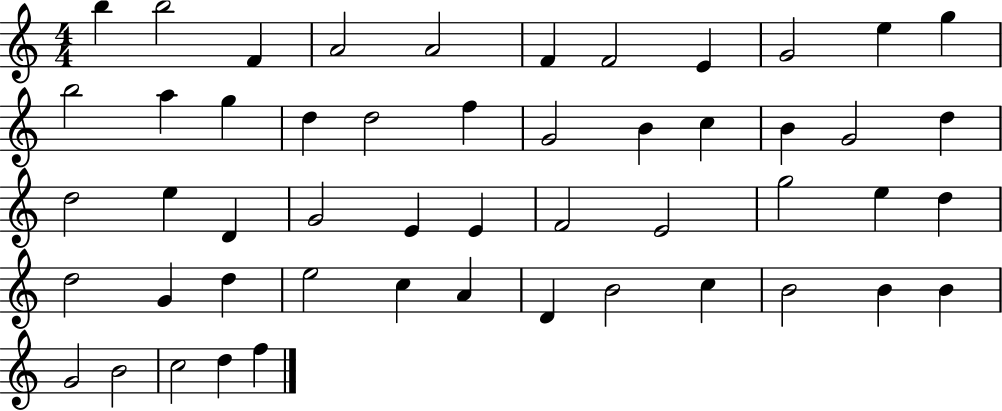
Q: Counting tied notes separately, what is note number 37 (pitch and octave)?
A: D5